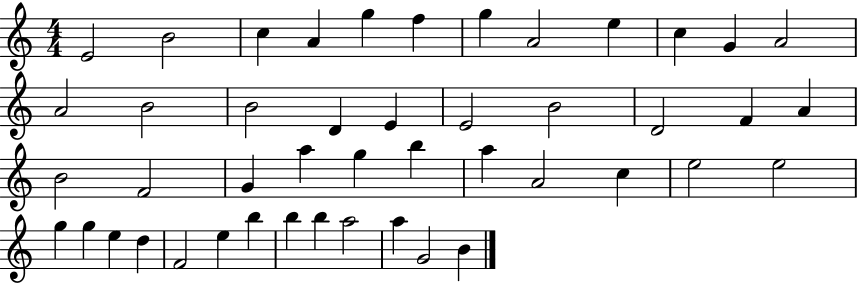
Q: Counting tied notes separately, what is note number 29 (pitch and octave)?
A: A5